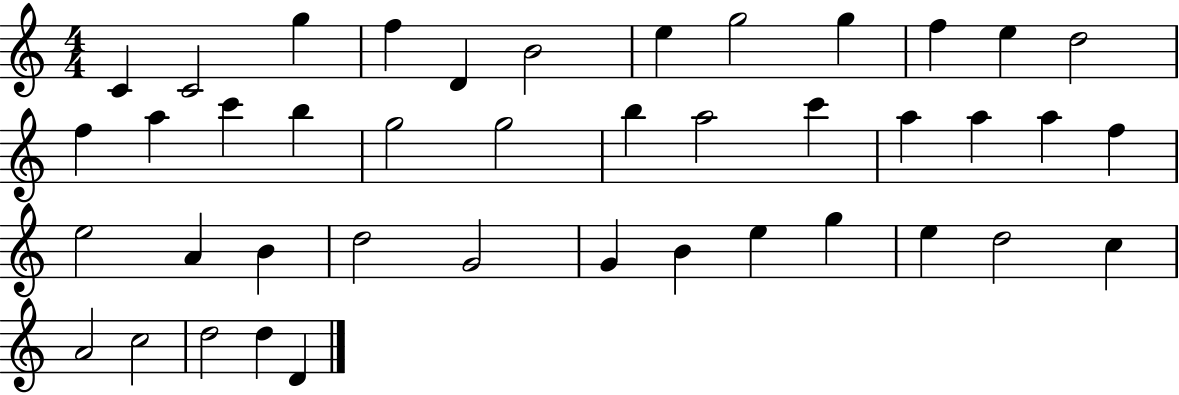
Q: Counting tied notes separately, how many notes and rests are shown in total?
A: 42